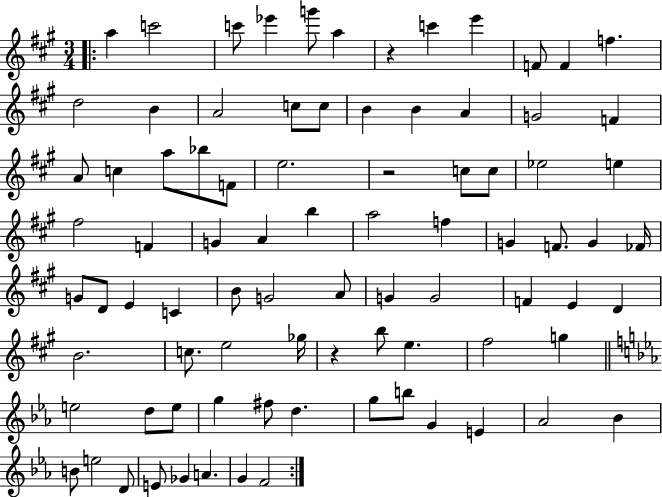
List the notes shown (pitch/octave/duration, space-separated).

A5/q C6/h C6/e Eb6/q G6/e A5/q R/q C6/q E6/q F4/e F4/q F5/q. D5/h B4/q A4/h C5/e C5/e B4/q B4/q A4/q G4/h F4/q A4/e C5/q A5/e Bb5/e F4/e E5/h. R/h C5/e C5/e Eb5/h E5/q F#5/h F4/q G4/q A4/q B5/q A5/h F5/q G4/q F4/e. G4/q Fb4/s G4/e D4/e E4/q C4/q B4/e G4/h A4/e G4/q G4/h F4/q E4/q D4/q B4/h. C5/e. E5/h Gb5/s R/q B5/e E5/q. F#5/h G5/q E5/h D5/e E5/e G5/q F#5/e D5/q. G5/e B5/e G4/q E4/q Ab4/h Bb4/q B4/e E5/h D4/e E4/e Gb4/q A4/q. G4/q F4/h